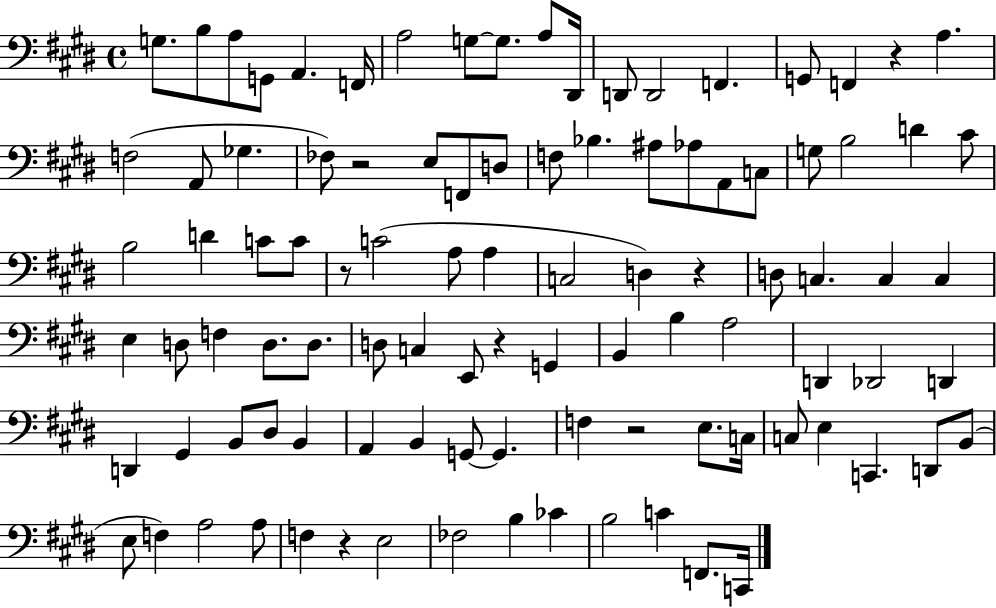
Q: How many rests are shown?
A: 7